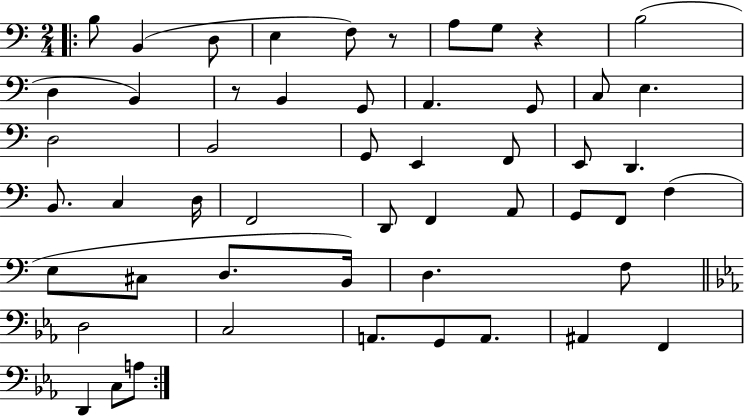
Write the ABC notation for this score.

X:1
T:
M:2/4
L:1/8
K:C clef=bass
|: B, (B,,2 D, | E,2 F,) z | A, G, z2 | (B,4 |
D,2 B,,2) | z B,,2 G,, | A,,3 G,, | C, E,3 |
D,4 | B,,4 | G,, E,,2 F,, | E,, D,,3 |
B,,3/2 C,2 D,/2 | F,,4 | D,, F,,2 A,, | G,, F,, (F,2 |
E, ^C, D,3/2 B,,/2) | D,3 F, ||
K:Eb clef=bass
D,4 | C,4 | =A,,3/2 G,, =A,,3/2 | ^A,,2 F,,2 |
D,,2 C, =A, :|